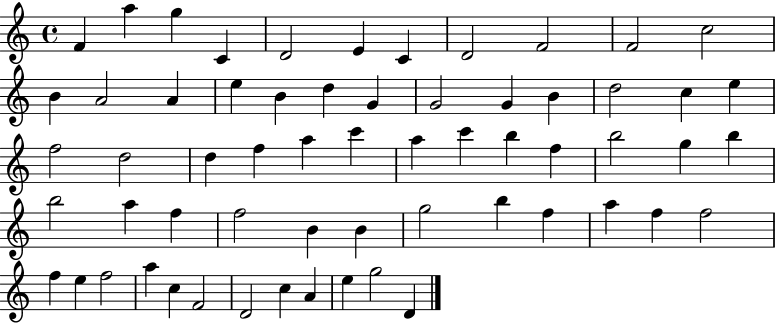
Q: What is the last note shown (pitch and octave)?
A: D4